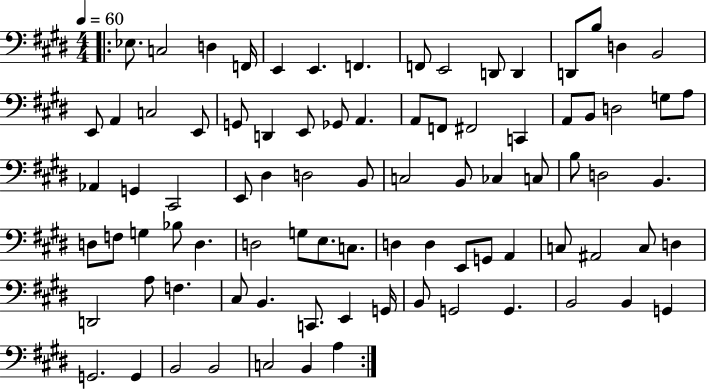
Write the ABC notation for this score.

X:1
T:
M:4/4
L:1/8
Q:1/4=60
K:E clef=bass
|: _E,3/2 =C,4 =D,2 =F,,/2 | E,,2 E,,3 =F,,3 | =F,, E,,4 =D,, =D,,2 | =D,, B, =D,2 B,,4 |
E,, A,,2 =C,4 E,, | =G,, =D,,2 E,, _G,, A,,3 | A,, =F,, ^F,,4 =C,,2 | A,, B,, =D,4 =G, A, |
_A,,2 =G,,2 C,,4 | E,, D,2 =D,4 B,, | =C,4 B,, _C,2 =C, | B, =D,4 B,,3 |
=D, =F, =G,2 _B, =D,3 | =D,4 =G, E,3/2 =C,3/2 | =D,2 =D,2 E,, =G,, A,,2 | =C, ^A,,4 =C, =D,2 |
=D,,4 A, =F,3 | C, B,,3 =C,,3/2 E,,2 =G,,/2 | B,, =G,,4 =G,,3 | B,,4 B,,2 =G,,2 |
=G,,6 =G,,2 | B,,4 B,,4 | =C,4 B,,2 A,2 :|